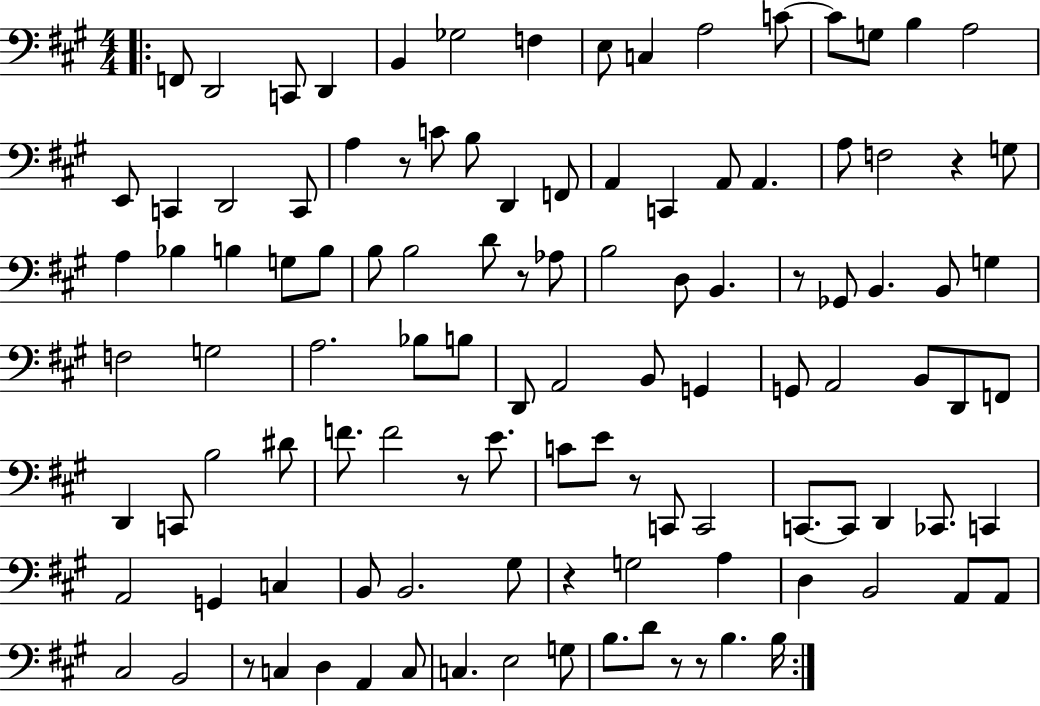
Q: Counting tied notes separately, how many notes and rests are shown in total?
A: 112